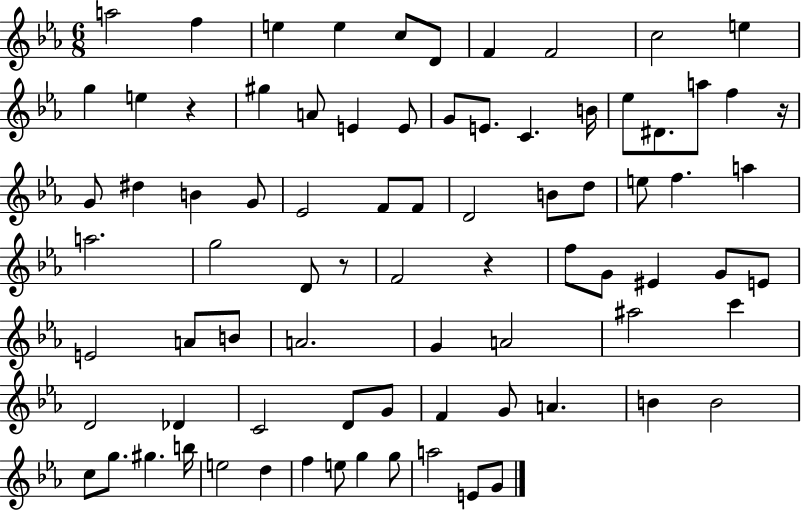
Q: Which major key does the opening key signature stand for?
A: Eb major